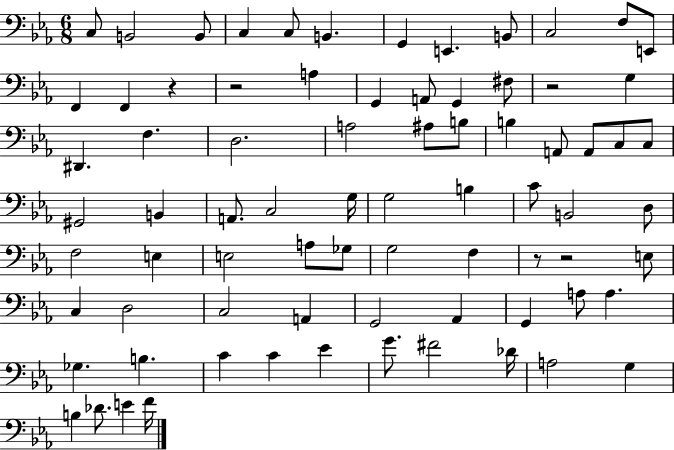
C3/e B2/h B2/e C3/q C3/e B2/q. G2/q E2/q. B2/e C3/h F3/e E2/e F2/q F2/q R/q R/h A3/q G2/q A2/e G2/q F#3/e R/h G3/q D#2/q. F3/q. D3/h. A3/h A#3/e B3/e B3/q A2/e A2/e C3/e C3/e G#2/h B2/q A2/e. C3/h G3/s G3/h B3/q C4/e B2/h D3/e F3/h E3/q E3/h A3/e Gb3/e G3/h F3/q R/e R/h E3/e C3/q D3/h C3/h A2/q G2/h Ab2/q G2/q A3/e A3/q. Gb3/q. B3/q. C4/q C4/q Eb4/q G4/e. F#4/h Db4/s A3/h G3/q B3/q Db4/e. E4/q F4/s